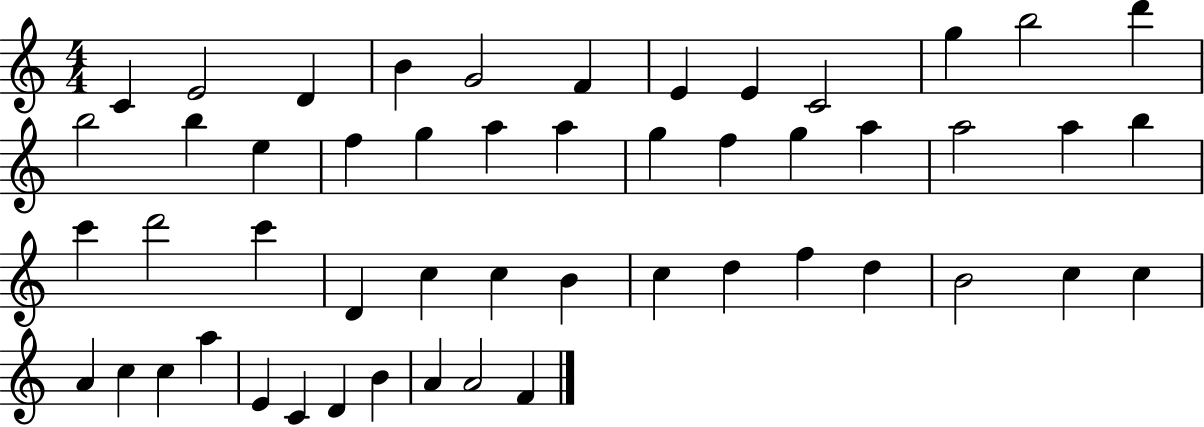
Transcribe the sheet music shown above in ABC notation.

X:1
T:
M:4/4
L:1/8
K:C
C2 E4 D2 | B2 G4 F2 | E2 E2 C4 | g2 b4 d'2 |
b4 b2 e2 | f2 g2 a2 a2 | g2 f2 g2 a2 | a4 a2 b2 |
c'2 d'4 c'2 | D2 c2 c2 B2 | c2 d2 f2 d2 | B4 c2 c2 |
A2 c2 c2 a2 | E2 C2 D2 B2 | A2 A4 F2 |]